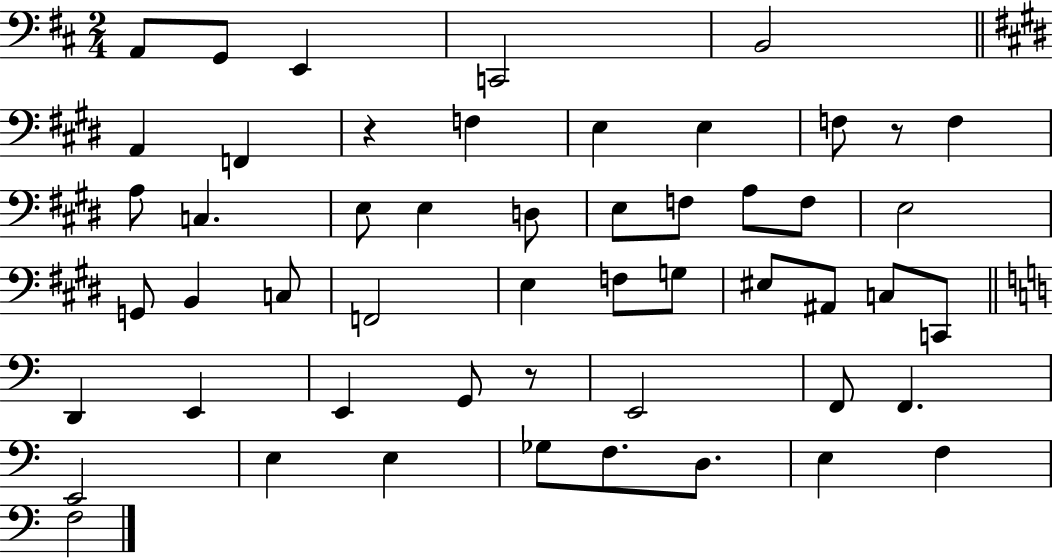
A2/e G2/e E2/q C2/h B2/h A2/q F2/q R/q F3/q E3/q E3/q F3/e R/e F3/q A3/e C3/q. E3/e E3/q D3/e E3/e F3/e A3/e F3/e E3/h G2/e B2/q C3/e F2/h E3/q F3/e G3/e E#3/e A#2/e C3/e C2/e D2/q E2/q E2/q G2/e R/e E2/h F2/e F2/q. E2/h E3/q E3/q Gb3/e F3/e. D3/e. E3/q F3/q F3/h